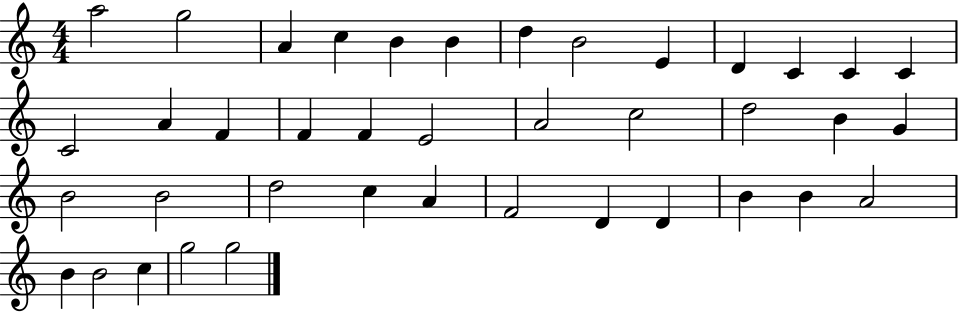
{
  \clef treble
  \numericTimeSignature
  \time 4/4
  \key c \major
  a''2 g''2 | a'4 c''4 b'4 b'4 | d''4 b'2 e'4 | d'4 c'4 c'4 c'4 | \break c'2 a'4 f'4 | f'4 f'4 e'2 | a'2 c''2 | d''2 b'4 g'4 | \break b'2 b'2 | d''2 c''4 a'4 | f'2 d'4 d'4 | b'4 b'4 a'2 | \break b'4 b'2 c''4 | g''2 g''2 | \bar "|."
}